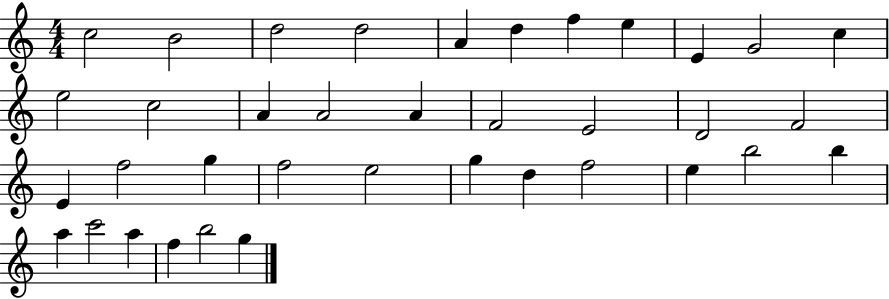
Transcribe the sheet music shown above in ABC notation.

X:1
T:
M:4/4
L:1/8
K:C
c4 B4 | d4 d4 | A2 d2 f2 e2 | E2 G4 c2 |
e4 c4 | A2 A4 A2 | F4 E4 | D4 F4 |
E2 f4 g2 | f4 e4 | g2 d2 f4 | e2 b4 b2 |
a2 c'4 a2 | f2 b4 g2 |]